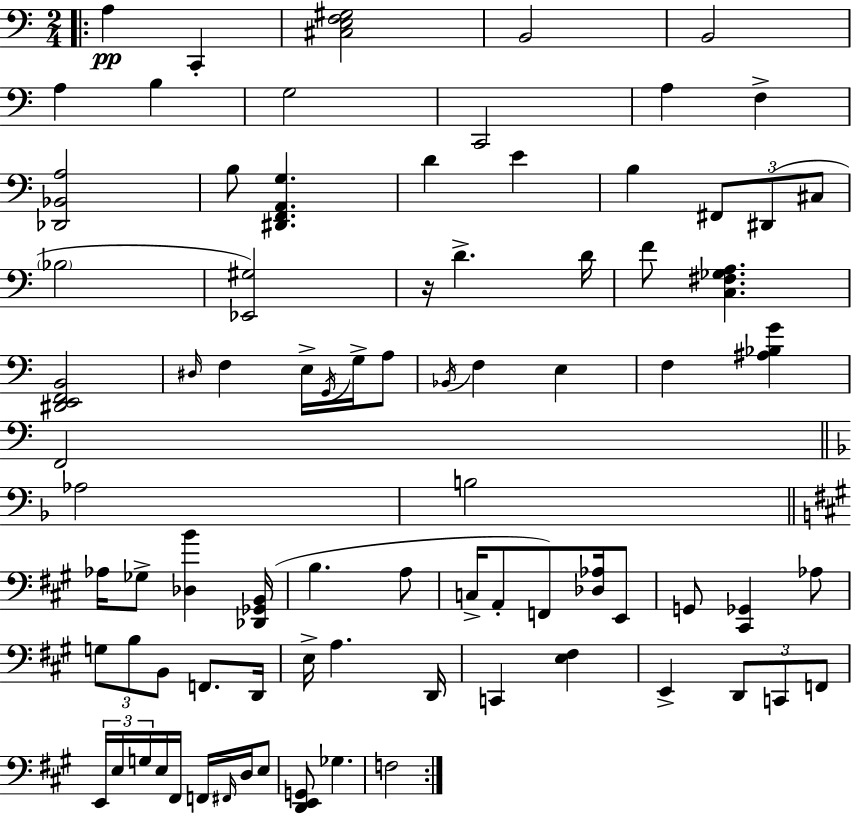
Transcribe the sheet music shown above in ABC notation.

X:1
T:
M:2/4
L:1/8
K:C clef=bass
|: !pp!A,2 .C,,2 | [^C,E,F,^G,]4 | B,,4 | B,,4 |
A,2 B,2 | G,4 | C,,4 | A,2 !accent!F,2 |
[_D,,_B,,A,]4 | B, [^D,,F,,A,,G,]3 | D2 E2 | B,2 (3^F,, (^D,, ^C, |
_B,4 | [_E,,^G,]4) | z/2 !accent!D3 D/2 | F [C,^F,_G,A,]3 |
[^D,,E,,F,,B,,]4 | {^D,/2} F,2 !accent!E,/2 {/G,,/2} !accent!G,/2 A, | {/_B,,/2} F,2 E,2 | F,2 [^A,_B,G]2 |
F,,4 ||
K:Dm clef=bass
_A,4 | =B,4 ||
K:A clef=bass
_A,/2 !accent!_G, [_D,B]2 ([_D,,_G,,B,,]/2 | B,3 A, | !accent!=C,/2 .A,, =F,,) [_D,_A,]/2 E,, | =G,, [C,,_G,,]2 _A, |
(3=G, B, B,, =F,,3/2 D,,/2 | !accent!E,/2 A,3 D,,/2 | =C,,2 [E,F,]2 | !accent!E,,2 (3D,, =C,, =F,, |
(3E,,/2 E,/2 =G,/2 E,/2 F,,/2 =F,,/2 {^F,,/2} D,/2 E, | [D,,E,,=G,,] _G,3 | =F,4 :|